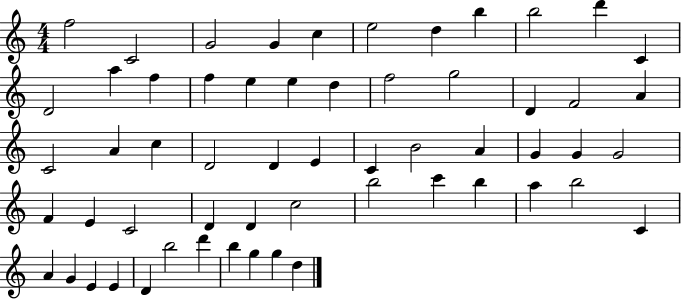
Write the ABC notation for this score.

X:1
T:
M:4/4
L:1/8
K:C
f4 C4 | G4 G2 c2 | e4 d2 b2 | b4 d'2 C2 |
D4 a2 f2 | f2 e2 e2 d2 | f4 g4 | D2 F4 A2 |
C4 A2 c2 | D4 D2 E2 | C2 B4 A2 | G2 G2 G4 |
F2 E2 C4 | D2 D2 c4 | b4 c'2 b2 | a2 b4 C2 |
A2 G2 E2 E2 | D2 b4 d'2 | b2 g2 g2 d2 |]